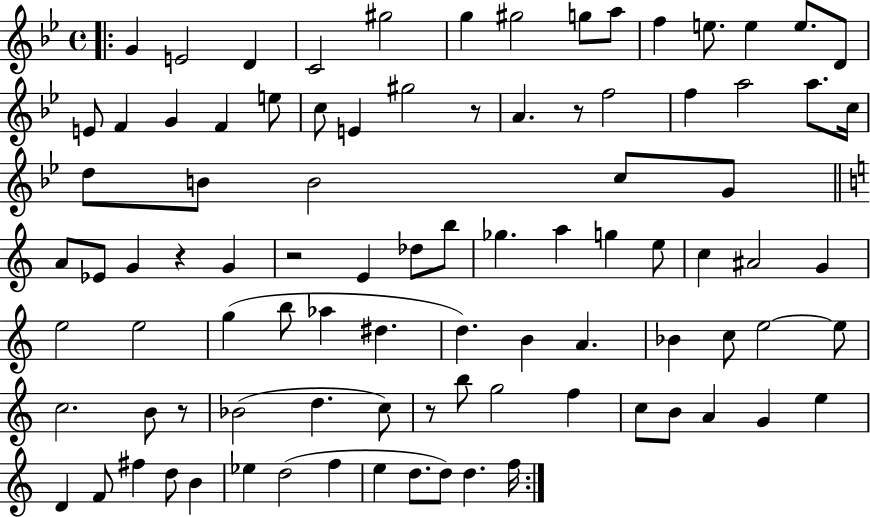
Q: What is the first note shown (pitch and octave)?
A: G4